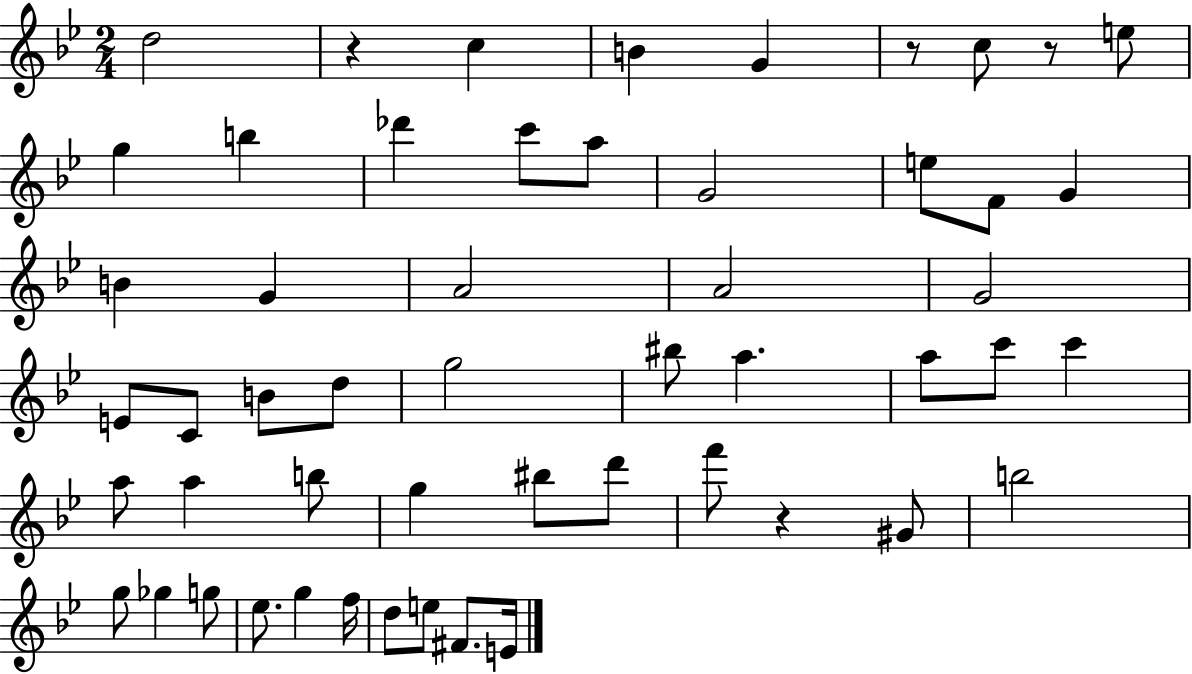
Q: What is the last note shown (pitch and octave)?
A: E4